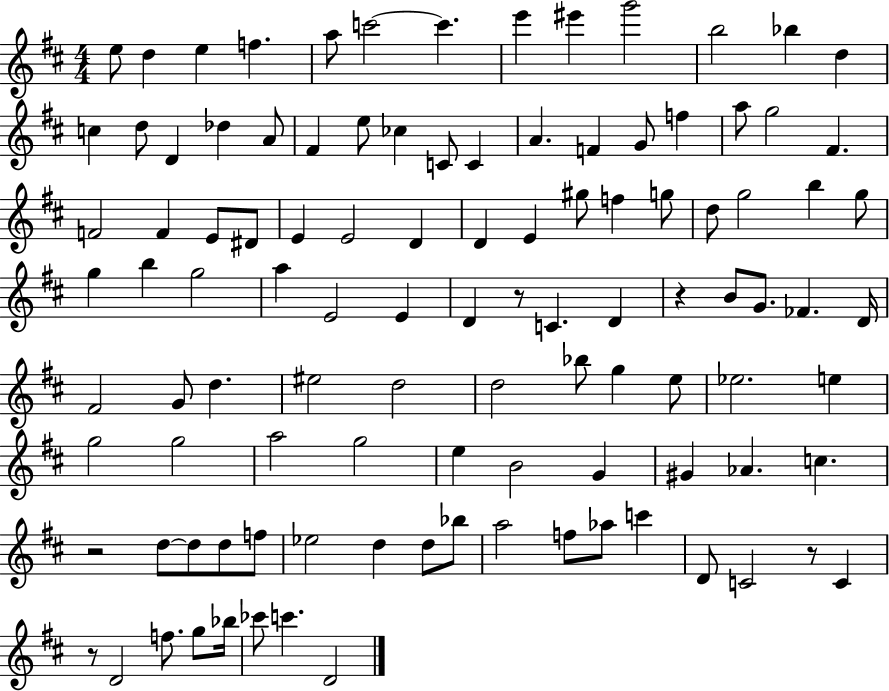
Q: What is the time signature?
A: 4/4